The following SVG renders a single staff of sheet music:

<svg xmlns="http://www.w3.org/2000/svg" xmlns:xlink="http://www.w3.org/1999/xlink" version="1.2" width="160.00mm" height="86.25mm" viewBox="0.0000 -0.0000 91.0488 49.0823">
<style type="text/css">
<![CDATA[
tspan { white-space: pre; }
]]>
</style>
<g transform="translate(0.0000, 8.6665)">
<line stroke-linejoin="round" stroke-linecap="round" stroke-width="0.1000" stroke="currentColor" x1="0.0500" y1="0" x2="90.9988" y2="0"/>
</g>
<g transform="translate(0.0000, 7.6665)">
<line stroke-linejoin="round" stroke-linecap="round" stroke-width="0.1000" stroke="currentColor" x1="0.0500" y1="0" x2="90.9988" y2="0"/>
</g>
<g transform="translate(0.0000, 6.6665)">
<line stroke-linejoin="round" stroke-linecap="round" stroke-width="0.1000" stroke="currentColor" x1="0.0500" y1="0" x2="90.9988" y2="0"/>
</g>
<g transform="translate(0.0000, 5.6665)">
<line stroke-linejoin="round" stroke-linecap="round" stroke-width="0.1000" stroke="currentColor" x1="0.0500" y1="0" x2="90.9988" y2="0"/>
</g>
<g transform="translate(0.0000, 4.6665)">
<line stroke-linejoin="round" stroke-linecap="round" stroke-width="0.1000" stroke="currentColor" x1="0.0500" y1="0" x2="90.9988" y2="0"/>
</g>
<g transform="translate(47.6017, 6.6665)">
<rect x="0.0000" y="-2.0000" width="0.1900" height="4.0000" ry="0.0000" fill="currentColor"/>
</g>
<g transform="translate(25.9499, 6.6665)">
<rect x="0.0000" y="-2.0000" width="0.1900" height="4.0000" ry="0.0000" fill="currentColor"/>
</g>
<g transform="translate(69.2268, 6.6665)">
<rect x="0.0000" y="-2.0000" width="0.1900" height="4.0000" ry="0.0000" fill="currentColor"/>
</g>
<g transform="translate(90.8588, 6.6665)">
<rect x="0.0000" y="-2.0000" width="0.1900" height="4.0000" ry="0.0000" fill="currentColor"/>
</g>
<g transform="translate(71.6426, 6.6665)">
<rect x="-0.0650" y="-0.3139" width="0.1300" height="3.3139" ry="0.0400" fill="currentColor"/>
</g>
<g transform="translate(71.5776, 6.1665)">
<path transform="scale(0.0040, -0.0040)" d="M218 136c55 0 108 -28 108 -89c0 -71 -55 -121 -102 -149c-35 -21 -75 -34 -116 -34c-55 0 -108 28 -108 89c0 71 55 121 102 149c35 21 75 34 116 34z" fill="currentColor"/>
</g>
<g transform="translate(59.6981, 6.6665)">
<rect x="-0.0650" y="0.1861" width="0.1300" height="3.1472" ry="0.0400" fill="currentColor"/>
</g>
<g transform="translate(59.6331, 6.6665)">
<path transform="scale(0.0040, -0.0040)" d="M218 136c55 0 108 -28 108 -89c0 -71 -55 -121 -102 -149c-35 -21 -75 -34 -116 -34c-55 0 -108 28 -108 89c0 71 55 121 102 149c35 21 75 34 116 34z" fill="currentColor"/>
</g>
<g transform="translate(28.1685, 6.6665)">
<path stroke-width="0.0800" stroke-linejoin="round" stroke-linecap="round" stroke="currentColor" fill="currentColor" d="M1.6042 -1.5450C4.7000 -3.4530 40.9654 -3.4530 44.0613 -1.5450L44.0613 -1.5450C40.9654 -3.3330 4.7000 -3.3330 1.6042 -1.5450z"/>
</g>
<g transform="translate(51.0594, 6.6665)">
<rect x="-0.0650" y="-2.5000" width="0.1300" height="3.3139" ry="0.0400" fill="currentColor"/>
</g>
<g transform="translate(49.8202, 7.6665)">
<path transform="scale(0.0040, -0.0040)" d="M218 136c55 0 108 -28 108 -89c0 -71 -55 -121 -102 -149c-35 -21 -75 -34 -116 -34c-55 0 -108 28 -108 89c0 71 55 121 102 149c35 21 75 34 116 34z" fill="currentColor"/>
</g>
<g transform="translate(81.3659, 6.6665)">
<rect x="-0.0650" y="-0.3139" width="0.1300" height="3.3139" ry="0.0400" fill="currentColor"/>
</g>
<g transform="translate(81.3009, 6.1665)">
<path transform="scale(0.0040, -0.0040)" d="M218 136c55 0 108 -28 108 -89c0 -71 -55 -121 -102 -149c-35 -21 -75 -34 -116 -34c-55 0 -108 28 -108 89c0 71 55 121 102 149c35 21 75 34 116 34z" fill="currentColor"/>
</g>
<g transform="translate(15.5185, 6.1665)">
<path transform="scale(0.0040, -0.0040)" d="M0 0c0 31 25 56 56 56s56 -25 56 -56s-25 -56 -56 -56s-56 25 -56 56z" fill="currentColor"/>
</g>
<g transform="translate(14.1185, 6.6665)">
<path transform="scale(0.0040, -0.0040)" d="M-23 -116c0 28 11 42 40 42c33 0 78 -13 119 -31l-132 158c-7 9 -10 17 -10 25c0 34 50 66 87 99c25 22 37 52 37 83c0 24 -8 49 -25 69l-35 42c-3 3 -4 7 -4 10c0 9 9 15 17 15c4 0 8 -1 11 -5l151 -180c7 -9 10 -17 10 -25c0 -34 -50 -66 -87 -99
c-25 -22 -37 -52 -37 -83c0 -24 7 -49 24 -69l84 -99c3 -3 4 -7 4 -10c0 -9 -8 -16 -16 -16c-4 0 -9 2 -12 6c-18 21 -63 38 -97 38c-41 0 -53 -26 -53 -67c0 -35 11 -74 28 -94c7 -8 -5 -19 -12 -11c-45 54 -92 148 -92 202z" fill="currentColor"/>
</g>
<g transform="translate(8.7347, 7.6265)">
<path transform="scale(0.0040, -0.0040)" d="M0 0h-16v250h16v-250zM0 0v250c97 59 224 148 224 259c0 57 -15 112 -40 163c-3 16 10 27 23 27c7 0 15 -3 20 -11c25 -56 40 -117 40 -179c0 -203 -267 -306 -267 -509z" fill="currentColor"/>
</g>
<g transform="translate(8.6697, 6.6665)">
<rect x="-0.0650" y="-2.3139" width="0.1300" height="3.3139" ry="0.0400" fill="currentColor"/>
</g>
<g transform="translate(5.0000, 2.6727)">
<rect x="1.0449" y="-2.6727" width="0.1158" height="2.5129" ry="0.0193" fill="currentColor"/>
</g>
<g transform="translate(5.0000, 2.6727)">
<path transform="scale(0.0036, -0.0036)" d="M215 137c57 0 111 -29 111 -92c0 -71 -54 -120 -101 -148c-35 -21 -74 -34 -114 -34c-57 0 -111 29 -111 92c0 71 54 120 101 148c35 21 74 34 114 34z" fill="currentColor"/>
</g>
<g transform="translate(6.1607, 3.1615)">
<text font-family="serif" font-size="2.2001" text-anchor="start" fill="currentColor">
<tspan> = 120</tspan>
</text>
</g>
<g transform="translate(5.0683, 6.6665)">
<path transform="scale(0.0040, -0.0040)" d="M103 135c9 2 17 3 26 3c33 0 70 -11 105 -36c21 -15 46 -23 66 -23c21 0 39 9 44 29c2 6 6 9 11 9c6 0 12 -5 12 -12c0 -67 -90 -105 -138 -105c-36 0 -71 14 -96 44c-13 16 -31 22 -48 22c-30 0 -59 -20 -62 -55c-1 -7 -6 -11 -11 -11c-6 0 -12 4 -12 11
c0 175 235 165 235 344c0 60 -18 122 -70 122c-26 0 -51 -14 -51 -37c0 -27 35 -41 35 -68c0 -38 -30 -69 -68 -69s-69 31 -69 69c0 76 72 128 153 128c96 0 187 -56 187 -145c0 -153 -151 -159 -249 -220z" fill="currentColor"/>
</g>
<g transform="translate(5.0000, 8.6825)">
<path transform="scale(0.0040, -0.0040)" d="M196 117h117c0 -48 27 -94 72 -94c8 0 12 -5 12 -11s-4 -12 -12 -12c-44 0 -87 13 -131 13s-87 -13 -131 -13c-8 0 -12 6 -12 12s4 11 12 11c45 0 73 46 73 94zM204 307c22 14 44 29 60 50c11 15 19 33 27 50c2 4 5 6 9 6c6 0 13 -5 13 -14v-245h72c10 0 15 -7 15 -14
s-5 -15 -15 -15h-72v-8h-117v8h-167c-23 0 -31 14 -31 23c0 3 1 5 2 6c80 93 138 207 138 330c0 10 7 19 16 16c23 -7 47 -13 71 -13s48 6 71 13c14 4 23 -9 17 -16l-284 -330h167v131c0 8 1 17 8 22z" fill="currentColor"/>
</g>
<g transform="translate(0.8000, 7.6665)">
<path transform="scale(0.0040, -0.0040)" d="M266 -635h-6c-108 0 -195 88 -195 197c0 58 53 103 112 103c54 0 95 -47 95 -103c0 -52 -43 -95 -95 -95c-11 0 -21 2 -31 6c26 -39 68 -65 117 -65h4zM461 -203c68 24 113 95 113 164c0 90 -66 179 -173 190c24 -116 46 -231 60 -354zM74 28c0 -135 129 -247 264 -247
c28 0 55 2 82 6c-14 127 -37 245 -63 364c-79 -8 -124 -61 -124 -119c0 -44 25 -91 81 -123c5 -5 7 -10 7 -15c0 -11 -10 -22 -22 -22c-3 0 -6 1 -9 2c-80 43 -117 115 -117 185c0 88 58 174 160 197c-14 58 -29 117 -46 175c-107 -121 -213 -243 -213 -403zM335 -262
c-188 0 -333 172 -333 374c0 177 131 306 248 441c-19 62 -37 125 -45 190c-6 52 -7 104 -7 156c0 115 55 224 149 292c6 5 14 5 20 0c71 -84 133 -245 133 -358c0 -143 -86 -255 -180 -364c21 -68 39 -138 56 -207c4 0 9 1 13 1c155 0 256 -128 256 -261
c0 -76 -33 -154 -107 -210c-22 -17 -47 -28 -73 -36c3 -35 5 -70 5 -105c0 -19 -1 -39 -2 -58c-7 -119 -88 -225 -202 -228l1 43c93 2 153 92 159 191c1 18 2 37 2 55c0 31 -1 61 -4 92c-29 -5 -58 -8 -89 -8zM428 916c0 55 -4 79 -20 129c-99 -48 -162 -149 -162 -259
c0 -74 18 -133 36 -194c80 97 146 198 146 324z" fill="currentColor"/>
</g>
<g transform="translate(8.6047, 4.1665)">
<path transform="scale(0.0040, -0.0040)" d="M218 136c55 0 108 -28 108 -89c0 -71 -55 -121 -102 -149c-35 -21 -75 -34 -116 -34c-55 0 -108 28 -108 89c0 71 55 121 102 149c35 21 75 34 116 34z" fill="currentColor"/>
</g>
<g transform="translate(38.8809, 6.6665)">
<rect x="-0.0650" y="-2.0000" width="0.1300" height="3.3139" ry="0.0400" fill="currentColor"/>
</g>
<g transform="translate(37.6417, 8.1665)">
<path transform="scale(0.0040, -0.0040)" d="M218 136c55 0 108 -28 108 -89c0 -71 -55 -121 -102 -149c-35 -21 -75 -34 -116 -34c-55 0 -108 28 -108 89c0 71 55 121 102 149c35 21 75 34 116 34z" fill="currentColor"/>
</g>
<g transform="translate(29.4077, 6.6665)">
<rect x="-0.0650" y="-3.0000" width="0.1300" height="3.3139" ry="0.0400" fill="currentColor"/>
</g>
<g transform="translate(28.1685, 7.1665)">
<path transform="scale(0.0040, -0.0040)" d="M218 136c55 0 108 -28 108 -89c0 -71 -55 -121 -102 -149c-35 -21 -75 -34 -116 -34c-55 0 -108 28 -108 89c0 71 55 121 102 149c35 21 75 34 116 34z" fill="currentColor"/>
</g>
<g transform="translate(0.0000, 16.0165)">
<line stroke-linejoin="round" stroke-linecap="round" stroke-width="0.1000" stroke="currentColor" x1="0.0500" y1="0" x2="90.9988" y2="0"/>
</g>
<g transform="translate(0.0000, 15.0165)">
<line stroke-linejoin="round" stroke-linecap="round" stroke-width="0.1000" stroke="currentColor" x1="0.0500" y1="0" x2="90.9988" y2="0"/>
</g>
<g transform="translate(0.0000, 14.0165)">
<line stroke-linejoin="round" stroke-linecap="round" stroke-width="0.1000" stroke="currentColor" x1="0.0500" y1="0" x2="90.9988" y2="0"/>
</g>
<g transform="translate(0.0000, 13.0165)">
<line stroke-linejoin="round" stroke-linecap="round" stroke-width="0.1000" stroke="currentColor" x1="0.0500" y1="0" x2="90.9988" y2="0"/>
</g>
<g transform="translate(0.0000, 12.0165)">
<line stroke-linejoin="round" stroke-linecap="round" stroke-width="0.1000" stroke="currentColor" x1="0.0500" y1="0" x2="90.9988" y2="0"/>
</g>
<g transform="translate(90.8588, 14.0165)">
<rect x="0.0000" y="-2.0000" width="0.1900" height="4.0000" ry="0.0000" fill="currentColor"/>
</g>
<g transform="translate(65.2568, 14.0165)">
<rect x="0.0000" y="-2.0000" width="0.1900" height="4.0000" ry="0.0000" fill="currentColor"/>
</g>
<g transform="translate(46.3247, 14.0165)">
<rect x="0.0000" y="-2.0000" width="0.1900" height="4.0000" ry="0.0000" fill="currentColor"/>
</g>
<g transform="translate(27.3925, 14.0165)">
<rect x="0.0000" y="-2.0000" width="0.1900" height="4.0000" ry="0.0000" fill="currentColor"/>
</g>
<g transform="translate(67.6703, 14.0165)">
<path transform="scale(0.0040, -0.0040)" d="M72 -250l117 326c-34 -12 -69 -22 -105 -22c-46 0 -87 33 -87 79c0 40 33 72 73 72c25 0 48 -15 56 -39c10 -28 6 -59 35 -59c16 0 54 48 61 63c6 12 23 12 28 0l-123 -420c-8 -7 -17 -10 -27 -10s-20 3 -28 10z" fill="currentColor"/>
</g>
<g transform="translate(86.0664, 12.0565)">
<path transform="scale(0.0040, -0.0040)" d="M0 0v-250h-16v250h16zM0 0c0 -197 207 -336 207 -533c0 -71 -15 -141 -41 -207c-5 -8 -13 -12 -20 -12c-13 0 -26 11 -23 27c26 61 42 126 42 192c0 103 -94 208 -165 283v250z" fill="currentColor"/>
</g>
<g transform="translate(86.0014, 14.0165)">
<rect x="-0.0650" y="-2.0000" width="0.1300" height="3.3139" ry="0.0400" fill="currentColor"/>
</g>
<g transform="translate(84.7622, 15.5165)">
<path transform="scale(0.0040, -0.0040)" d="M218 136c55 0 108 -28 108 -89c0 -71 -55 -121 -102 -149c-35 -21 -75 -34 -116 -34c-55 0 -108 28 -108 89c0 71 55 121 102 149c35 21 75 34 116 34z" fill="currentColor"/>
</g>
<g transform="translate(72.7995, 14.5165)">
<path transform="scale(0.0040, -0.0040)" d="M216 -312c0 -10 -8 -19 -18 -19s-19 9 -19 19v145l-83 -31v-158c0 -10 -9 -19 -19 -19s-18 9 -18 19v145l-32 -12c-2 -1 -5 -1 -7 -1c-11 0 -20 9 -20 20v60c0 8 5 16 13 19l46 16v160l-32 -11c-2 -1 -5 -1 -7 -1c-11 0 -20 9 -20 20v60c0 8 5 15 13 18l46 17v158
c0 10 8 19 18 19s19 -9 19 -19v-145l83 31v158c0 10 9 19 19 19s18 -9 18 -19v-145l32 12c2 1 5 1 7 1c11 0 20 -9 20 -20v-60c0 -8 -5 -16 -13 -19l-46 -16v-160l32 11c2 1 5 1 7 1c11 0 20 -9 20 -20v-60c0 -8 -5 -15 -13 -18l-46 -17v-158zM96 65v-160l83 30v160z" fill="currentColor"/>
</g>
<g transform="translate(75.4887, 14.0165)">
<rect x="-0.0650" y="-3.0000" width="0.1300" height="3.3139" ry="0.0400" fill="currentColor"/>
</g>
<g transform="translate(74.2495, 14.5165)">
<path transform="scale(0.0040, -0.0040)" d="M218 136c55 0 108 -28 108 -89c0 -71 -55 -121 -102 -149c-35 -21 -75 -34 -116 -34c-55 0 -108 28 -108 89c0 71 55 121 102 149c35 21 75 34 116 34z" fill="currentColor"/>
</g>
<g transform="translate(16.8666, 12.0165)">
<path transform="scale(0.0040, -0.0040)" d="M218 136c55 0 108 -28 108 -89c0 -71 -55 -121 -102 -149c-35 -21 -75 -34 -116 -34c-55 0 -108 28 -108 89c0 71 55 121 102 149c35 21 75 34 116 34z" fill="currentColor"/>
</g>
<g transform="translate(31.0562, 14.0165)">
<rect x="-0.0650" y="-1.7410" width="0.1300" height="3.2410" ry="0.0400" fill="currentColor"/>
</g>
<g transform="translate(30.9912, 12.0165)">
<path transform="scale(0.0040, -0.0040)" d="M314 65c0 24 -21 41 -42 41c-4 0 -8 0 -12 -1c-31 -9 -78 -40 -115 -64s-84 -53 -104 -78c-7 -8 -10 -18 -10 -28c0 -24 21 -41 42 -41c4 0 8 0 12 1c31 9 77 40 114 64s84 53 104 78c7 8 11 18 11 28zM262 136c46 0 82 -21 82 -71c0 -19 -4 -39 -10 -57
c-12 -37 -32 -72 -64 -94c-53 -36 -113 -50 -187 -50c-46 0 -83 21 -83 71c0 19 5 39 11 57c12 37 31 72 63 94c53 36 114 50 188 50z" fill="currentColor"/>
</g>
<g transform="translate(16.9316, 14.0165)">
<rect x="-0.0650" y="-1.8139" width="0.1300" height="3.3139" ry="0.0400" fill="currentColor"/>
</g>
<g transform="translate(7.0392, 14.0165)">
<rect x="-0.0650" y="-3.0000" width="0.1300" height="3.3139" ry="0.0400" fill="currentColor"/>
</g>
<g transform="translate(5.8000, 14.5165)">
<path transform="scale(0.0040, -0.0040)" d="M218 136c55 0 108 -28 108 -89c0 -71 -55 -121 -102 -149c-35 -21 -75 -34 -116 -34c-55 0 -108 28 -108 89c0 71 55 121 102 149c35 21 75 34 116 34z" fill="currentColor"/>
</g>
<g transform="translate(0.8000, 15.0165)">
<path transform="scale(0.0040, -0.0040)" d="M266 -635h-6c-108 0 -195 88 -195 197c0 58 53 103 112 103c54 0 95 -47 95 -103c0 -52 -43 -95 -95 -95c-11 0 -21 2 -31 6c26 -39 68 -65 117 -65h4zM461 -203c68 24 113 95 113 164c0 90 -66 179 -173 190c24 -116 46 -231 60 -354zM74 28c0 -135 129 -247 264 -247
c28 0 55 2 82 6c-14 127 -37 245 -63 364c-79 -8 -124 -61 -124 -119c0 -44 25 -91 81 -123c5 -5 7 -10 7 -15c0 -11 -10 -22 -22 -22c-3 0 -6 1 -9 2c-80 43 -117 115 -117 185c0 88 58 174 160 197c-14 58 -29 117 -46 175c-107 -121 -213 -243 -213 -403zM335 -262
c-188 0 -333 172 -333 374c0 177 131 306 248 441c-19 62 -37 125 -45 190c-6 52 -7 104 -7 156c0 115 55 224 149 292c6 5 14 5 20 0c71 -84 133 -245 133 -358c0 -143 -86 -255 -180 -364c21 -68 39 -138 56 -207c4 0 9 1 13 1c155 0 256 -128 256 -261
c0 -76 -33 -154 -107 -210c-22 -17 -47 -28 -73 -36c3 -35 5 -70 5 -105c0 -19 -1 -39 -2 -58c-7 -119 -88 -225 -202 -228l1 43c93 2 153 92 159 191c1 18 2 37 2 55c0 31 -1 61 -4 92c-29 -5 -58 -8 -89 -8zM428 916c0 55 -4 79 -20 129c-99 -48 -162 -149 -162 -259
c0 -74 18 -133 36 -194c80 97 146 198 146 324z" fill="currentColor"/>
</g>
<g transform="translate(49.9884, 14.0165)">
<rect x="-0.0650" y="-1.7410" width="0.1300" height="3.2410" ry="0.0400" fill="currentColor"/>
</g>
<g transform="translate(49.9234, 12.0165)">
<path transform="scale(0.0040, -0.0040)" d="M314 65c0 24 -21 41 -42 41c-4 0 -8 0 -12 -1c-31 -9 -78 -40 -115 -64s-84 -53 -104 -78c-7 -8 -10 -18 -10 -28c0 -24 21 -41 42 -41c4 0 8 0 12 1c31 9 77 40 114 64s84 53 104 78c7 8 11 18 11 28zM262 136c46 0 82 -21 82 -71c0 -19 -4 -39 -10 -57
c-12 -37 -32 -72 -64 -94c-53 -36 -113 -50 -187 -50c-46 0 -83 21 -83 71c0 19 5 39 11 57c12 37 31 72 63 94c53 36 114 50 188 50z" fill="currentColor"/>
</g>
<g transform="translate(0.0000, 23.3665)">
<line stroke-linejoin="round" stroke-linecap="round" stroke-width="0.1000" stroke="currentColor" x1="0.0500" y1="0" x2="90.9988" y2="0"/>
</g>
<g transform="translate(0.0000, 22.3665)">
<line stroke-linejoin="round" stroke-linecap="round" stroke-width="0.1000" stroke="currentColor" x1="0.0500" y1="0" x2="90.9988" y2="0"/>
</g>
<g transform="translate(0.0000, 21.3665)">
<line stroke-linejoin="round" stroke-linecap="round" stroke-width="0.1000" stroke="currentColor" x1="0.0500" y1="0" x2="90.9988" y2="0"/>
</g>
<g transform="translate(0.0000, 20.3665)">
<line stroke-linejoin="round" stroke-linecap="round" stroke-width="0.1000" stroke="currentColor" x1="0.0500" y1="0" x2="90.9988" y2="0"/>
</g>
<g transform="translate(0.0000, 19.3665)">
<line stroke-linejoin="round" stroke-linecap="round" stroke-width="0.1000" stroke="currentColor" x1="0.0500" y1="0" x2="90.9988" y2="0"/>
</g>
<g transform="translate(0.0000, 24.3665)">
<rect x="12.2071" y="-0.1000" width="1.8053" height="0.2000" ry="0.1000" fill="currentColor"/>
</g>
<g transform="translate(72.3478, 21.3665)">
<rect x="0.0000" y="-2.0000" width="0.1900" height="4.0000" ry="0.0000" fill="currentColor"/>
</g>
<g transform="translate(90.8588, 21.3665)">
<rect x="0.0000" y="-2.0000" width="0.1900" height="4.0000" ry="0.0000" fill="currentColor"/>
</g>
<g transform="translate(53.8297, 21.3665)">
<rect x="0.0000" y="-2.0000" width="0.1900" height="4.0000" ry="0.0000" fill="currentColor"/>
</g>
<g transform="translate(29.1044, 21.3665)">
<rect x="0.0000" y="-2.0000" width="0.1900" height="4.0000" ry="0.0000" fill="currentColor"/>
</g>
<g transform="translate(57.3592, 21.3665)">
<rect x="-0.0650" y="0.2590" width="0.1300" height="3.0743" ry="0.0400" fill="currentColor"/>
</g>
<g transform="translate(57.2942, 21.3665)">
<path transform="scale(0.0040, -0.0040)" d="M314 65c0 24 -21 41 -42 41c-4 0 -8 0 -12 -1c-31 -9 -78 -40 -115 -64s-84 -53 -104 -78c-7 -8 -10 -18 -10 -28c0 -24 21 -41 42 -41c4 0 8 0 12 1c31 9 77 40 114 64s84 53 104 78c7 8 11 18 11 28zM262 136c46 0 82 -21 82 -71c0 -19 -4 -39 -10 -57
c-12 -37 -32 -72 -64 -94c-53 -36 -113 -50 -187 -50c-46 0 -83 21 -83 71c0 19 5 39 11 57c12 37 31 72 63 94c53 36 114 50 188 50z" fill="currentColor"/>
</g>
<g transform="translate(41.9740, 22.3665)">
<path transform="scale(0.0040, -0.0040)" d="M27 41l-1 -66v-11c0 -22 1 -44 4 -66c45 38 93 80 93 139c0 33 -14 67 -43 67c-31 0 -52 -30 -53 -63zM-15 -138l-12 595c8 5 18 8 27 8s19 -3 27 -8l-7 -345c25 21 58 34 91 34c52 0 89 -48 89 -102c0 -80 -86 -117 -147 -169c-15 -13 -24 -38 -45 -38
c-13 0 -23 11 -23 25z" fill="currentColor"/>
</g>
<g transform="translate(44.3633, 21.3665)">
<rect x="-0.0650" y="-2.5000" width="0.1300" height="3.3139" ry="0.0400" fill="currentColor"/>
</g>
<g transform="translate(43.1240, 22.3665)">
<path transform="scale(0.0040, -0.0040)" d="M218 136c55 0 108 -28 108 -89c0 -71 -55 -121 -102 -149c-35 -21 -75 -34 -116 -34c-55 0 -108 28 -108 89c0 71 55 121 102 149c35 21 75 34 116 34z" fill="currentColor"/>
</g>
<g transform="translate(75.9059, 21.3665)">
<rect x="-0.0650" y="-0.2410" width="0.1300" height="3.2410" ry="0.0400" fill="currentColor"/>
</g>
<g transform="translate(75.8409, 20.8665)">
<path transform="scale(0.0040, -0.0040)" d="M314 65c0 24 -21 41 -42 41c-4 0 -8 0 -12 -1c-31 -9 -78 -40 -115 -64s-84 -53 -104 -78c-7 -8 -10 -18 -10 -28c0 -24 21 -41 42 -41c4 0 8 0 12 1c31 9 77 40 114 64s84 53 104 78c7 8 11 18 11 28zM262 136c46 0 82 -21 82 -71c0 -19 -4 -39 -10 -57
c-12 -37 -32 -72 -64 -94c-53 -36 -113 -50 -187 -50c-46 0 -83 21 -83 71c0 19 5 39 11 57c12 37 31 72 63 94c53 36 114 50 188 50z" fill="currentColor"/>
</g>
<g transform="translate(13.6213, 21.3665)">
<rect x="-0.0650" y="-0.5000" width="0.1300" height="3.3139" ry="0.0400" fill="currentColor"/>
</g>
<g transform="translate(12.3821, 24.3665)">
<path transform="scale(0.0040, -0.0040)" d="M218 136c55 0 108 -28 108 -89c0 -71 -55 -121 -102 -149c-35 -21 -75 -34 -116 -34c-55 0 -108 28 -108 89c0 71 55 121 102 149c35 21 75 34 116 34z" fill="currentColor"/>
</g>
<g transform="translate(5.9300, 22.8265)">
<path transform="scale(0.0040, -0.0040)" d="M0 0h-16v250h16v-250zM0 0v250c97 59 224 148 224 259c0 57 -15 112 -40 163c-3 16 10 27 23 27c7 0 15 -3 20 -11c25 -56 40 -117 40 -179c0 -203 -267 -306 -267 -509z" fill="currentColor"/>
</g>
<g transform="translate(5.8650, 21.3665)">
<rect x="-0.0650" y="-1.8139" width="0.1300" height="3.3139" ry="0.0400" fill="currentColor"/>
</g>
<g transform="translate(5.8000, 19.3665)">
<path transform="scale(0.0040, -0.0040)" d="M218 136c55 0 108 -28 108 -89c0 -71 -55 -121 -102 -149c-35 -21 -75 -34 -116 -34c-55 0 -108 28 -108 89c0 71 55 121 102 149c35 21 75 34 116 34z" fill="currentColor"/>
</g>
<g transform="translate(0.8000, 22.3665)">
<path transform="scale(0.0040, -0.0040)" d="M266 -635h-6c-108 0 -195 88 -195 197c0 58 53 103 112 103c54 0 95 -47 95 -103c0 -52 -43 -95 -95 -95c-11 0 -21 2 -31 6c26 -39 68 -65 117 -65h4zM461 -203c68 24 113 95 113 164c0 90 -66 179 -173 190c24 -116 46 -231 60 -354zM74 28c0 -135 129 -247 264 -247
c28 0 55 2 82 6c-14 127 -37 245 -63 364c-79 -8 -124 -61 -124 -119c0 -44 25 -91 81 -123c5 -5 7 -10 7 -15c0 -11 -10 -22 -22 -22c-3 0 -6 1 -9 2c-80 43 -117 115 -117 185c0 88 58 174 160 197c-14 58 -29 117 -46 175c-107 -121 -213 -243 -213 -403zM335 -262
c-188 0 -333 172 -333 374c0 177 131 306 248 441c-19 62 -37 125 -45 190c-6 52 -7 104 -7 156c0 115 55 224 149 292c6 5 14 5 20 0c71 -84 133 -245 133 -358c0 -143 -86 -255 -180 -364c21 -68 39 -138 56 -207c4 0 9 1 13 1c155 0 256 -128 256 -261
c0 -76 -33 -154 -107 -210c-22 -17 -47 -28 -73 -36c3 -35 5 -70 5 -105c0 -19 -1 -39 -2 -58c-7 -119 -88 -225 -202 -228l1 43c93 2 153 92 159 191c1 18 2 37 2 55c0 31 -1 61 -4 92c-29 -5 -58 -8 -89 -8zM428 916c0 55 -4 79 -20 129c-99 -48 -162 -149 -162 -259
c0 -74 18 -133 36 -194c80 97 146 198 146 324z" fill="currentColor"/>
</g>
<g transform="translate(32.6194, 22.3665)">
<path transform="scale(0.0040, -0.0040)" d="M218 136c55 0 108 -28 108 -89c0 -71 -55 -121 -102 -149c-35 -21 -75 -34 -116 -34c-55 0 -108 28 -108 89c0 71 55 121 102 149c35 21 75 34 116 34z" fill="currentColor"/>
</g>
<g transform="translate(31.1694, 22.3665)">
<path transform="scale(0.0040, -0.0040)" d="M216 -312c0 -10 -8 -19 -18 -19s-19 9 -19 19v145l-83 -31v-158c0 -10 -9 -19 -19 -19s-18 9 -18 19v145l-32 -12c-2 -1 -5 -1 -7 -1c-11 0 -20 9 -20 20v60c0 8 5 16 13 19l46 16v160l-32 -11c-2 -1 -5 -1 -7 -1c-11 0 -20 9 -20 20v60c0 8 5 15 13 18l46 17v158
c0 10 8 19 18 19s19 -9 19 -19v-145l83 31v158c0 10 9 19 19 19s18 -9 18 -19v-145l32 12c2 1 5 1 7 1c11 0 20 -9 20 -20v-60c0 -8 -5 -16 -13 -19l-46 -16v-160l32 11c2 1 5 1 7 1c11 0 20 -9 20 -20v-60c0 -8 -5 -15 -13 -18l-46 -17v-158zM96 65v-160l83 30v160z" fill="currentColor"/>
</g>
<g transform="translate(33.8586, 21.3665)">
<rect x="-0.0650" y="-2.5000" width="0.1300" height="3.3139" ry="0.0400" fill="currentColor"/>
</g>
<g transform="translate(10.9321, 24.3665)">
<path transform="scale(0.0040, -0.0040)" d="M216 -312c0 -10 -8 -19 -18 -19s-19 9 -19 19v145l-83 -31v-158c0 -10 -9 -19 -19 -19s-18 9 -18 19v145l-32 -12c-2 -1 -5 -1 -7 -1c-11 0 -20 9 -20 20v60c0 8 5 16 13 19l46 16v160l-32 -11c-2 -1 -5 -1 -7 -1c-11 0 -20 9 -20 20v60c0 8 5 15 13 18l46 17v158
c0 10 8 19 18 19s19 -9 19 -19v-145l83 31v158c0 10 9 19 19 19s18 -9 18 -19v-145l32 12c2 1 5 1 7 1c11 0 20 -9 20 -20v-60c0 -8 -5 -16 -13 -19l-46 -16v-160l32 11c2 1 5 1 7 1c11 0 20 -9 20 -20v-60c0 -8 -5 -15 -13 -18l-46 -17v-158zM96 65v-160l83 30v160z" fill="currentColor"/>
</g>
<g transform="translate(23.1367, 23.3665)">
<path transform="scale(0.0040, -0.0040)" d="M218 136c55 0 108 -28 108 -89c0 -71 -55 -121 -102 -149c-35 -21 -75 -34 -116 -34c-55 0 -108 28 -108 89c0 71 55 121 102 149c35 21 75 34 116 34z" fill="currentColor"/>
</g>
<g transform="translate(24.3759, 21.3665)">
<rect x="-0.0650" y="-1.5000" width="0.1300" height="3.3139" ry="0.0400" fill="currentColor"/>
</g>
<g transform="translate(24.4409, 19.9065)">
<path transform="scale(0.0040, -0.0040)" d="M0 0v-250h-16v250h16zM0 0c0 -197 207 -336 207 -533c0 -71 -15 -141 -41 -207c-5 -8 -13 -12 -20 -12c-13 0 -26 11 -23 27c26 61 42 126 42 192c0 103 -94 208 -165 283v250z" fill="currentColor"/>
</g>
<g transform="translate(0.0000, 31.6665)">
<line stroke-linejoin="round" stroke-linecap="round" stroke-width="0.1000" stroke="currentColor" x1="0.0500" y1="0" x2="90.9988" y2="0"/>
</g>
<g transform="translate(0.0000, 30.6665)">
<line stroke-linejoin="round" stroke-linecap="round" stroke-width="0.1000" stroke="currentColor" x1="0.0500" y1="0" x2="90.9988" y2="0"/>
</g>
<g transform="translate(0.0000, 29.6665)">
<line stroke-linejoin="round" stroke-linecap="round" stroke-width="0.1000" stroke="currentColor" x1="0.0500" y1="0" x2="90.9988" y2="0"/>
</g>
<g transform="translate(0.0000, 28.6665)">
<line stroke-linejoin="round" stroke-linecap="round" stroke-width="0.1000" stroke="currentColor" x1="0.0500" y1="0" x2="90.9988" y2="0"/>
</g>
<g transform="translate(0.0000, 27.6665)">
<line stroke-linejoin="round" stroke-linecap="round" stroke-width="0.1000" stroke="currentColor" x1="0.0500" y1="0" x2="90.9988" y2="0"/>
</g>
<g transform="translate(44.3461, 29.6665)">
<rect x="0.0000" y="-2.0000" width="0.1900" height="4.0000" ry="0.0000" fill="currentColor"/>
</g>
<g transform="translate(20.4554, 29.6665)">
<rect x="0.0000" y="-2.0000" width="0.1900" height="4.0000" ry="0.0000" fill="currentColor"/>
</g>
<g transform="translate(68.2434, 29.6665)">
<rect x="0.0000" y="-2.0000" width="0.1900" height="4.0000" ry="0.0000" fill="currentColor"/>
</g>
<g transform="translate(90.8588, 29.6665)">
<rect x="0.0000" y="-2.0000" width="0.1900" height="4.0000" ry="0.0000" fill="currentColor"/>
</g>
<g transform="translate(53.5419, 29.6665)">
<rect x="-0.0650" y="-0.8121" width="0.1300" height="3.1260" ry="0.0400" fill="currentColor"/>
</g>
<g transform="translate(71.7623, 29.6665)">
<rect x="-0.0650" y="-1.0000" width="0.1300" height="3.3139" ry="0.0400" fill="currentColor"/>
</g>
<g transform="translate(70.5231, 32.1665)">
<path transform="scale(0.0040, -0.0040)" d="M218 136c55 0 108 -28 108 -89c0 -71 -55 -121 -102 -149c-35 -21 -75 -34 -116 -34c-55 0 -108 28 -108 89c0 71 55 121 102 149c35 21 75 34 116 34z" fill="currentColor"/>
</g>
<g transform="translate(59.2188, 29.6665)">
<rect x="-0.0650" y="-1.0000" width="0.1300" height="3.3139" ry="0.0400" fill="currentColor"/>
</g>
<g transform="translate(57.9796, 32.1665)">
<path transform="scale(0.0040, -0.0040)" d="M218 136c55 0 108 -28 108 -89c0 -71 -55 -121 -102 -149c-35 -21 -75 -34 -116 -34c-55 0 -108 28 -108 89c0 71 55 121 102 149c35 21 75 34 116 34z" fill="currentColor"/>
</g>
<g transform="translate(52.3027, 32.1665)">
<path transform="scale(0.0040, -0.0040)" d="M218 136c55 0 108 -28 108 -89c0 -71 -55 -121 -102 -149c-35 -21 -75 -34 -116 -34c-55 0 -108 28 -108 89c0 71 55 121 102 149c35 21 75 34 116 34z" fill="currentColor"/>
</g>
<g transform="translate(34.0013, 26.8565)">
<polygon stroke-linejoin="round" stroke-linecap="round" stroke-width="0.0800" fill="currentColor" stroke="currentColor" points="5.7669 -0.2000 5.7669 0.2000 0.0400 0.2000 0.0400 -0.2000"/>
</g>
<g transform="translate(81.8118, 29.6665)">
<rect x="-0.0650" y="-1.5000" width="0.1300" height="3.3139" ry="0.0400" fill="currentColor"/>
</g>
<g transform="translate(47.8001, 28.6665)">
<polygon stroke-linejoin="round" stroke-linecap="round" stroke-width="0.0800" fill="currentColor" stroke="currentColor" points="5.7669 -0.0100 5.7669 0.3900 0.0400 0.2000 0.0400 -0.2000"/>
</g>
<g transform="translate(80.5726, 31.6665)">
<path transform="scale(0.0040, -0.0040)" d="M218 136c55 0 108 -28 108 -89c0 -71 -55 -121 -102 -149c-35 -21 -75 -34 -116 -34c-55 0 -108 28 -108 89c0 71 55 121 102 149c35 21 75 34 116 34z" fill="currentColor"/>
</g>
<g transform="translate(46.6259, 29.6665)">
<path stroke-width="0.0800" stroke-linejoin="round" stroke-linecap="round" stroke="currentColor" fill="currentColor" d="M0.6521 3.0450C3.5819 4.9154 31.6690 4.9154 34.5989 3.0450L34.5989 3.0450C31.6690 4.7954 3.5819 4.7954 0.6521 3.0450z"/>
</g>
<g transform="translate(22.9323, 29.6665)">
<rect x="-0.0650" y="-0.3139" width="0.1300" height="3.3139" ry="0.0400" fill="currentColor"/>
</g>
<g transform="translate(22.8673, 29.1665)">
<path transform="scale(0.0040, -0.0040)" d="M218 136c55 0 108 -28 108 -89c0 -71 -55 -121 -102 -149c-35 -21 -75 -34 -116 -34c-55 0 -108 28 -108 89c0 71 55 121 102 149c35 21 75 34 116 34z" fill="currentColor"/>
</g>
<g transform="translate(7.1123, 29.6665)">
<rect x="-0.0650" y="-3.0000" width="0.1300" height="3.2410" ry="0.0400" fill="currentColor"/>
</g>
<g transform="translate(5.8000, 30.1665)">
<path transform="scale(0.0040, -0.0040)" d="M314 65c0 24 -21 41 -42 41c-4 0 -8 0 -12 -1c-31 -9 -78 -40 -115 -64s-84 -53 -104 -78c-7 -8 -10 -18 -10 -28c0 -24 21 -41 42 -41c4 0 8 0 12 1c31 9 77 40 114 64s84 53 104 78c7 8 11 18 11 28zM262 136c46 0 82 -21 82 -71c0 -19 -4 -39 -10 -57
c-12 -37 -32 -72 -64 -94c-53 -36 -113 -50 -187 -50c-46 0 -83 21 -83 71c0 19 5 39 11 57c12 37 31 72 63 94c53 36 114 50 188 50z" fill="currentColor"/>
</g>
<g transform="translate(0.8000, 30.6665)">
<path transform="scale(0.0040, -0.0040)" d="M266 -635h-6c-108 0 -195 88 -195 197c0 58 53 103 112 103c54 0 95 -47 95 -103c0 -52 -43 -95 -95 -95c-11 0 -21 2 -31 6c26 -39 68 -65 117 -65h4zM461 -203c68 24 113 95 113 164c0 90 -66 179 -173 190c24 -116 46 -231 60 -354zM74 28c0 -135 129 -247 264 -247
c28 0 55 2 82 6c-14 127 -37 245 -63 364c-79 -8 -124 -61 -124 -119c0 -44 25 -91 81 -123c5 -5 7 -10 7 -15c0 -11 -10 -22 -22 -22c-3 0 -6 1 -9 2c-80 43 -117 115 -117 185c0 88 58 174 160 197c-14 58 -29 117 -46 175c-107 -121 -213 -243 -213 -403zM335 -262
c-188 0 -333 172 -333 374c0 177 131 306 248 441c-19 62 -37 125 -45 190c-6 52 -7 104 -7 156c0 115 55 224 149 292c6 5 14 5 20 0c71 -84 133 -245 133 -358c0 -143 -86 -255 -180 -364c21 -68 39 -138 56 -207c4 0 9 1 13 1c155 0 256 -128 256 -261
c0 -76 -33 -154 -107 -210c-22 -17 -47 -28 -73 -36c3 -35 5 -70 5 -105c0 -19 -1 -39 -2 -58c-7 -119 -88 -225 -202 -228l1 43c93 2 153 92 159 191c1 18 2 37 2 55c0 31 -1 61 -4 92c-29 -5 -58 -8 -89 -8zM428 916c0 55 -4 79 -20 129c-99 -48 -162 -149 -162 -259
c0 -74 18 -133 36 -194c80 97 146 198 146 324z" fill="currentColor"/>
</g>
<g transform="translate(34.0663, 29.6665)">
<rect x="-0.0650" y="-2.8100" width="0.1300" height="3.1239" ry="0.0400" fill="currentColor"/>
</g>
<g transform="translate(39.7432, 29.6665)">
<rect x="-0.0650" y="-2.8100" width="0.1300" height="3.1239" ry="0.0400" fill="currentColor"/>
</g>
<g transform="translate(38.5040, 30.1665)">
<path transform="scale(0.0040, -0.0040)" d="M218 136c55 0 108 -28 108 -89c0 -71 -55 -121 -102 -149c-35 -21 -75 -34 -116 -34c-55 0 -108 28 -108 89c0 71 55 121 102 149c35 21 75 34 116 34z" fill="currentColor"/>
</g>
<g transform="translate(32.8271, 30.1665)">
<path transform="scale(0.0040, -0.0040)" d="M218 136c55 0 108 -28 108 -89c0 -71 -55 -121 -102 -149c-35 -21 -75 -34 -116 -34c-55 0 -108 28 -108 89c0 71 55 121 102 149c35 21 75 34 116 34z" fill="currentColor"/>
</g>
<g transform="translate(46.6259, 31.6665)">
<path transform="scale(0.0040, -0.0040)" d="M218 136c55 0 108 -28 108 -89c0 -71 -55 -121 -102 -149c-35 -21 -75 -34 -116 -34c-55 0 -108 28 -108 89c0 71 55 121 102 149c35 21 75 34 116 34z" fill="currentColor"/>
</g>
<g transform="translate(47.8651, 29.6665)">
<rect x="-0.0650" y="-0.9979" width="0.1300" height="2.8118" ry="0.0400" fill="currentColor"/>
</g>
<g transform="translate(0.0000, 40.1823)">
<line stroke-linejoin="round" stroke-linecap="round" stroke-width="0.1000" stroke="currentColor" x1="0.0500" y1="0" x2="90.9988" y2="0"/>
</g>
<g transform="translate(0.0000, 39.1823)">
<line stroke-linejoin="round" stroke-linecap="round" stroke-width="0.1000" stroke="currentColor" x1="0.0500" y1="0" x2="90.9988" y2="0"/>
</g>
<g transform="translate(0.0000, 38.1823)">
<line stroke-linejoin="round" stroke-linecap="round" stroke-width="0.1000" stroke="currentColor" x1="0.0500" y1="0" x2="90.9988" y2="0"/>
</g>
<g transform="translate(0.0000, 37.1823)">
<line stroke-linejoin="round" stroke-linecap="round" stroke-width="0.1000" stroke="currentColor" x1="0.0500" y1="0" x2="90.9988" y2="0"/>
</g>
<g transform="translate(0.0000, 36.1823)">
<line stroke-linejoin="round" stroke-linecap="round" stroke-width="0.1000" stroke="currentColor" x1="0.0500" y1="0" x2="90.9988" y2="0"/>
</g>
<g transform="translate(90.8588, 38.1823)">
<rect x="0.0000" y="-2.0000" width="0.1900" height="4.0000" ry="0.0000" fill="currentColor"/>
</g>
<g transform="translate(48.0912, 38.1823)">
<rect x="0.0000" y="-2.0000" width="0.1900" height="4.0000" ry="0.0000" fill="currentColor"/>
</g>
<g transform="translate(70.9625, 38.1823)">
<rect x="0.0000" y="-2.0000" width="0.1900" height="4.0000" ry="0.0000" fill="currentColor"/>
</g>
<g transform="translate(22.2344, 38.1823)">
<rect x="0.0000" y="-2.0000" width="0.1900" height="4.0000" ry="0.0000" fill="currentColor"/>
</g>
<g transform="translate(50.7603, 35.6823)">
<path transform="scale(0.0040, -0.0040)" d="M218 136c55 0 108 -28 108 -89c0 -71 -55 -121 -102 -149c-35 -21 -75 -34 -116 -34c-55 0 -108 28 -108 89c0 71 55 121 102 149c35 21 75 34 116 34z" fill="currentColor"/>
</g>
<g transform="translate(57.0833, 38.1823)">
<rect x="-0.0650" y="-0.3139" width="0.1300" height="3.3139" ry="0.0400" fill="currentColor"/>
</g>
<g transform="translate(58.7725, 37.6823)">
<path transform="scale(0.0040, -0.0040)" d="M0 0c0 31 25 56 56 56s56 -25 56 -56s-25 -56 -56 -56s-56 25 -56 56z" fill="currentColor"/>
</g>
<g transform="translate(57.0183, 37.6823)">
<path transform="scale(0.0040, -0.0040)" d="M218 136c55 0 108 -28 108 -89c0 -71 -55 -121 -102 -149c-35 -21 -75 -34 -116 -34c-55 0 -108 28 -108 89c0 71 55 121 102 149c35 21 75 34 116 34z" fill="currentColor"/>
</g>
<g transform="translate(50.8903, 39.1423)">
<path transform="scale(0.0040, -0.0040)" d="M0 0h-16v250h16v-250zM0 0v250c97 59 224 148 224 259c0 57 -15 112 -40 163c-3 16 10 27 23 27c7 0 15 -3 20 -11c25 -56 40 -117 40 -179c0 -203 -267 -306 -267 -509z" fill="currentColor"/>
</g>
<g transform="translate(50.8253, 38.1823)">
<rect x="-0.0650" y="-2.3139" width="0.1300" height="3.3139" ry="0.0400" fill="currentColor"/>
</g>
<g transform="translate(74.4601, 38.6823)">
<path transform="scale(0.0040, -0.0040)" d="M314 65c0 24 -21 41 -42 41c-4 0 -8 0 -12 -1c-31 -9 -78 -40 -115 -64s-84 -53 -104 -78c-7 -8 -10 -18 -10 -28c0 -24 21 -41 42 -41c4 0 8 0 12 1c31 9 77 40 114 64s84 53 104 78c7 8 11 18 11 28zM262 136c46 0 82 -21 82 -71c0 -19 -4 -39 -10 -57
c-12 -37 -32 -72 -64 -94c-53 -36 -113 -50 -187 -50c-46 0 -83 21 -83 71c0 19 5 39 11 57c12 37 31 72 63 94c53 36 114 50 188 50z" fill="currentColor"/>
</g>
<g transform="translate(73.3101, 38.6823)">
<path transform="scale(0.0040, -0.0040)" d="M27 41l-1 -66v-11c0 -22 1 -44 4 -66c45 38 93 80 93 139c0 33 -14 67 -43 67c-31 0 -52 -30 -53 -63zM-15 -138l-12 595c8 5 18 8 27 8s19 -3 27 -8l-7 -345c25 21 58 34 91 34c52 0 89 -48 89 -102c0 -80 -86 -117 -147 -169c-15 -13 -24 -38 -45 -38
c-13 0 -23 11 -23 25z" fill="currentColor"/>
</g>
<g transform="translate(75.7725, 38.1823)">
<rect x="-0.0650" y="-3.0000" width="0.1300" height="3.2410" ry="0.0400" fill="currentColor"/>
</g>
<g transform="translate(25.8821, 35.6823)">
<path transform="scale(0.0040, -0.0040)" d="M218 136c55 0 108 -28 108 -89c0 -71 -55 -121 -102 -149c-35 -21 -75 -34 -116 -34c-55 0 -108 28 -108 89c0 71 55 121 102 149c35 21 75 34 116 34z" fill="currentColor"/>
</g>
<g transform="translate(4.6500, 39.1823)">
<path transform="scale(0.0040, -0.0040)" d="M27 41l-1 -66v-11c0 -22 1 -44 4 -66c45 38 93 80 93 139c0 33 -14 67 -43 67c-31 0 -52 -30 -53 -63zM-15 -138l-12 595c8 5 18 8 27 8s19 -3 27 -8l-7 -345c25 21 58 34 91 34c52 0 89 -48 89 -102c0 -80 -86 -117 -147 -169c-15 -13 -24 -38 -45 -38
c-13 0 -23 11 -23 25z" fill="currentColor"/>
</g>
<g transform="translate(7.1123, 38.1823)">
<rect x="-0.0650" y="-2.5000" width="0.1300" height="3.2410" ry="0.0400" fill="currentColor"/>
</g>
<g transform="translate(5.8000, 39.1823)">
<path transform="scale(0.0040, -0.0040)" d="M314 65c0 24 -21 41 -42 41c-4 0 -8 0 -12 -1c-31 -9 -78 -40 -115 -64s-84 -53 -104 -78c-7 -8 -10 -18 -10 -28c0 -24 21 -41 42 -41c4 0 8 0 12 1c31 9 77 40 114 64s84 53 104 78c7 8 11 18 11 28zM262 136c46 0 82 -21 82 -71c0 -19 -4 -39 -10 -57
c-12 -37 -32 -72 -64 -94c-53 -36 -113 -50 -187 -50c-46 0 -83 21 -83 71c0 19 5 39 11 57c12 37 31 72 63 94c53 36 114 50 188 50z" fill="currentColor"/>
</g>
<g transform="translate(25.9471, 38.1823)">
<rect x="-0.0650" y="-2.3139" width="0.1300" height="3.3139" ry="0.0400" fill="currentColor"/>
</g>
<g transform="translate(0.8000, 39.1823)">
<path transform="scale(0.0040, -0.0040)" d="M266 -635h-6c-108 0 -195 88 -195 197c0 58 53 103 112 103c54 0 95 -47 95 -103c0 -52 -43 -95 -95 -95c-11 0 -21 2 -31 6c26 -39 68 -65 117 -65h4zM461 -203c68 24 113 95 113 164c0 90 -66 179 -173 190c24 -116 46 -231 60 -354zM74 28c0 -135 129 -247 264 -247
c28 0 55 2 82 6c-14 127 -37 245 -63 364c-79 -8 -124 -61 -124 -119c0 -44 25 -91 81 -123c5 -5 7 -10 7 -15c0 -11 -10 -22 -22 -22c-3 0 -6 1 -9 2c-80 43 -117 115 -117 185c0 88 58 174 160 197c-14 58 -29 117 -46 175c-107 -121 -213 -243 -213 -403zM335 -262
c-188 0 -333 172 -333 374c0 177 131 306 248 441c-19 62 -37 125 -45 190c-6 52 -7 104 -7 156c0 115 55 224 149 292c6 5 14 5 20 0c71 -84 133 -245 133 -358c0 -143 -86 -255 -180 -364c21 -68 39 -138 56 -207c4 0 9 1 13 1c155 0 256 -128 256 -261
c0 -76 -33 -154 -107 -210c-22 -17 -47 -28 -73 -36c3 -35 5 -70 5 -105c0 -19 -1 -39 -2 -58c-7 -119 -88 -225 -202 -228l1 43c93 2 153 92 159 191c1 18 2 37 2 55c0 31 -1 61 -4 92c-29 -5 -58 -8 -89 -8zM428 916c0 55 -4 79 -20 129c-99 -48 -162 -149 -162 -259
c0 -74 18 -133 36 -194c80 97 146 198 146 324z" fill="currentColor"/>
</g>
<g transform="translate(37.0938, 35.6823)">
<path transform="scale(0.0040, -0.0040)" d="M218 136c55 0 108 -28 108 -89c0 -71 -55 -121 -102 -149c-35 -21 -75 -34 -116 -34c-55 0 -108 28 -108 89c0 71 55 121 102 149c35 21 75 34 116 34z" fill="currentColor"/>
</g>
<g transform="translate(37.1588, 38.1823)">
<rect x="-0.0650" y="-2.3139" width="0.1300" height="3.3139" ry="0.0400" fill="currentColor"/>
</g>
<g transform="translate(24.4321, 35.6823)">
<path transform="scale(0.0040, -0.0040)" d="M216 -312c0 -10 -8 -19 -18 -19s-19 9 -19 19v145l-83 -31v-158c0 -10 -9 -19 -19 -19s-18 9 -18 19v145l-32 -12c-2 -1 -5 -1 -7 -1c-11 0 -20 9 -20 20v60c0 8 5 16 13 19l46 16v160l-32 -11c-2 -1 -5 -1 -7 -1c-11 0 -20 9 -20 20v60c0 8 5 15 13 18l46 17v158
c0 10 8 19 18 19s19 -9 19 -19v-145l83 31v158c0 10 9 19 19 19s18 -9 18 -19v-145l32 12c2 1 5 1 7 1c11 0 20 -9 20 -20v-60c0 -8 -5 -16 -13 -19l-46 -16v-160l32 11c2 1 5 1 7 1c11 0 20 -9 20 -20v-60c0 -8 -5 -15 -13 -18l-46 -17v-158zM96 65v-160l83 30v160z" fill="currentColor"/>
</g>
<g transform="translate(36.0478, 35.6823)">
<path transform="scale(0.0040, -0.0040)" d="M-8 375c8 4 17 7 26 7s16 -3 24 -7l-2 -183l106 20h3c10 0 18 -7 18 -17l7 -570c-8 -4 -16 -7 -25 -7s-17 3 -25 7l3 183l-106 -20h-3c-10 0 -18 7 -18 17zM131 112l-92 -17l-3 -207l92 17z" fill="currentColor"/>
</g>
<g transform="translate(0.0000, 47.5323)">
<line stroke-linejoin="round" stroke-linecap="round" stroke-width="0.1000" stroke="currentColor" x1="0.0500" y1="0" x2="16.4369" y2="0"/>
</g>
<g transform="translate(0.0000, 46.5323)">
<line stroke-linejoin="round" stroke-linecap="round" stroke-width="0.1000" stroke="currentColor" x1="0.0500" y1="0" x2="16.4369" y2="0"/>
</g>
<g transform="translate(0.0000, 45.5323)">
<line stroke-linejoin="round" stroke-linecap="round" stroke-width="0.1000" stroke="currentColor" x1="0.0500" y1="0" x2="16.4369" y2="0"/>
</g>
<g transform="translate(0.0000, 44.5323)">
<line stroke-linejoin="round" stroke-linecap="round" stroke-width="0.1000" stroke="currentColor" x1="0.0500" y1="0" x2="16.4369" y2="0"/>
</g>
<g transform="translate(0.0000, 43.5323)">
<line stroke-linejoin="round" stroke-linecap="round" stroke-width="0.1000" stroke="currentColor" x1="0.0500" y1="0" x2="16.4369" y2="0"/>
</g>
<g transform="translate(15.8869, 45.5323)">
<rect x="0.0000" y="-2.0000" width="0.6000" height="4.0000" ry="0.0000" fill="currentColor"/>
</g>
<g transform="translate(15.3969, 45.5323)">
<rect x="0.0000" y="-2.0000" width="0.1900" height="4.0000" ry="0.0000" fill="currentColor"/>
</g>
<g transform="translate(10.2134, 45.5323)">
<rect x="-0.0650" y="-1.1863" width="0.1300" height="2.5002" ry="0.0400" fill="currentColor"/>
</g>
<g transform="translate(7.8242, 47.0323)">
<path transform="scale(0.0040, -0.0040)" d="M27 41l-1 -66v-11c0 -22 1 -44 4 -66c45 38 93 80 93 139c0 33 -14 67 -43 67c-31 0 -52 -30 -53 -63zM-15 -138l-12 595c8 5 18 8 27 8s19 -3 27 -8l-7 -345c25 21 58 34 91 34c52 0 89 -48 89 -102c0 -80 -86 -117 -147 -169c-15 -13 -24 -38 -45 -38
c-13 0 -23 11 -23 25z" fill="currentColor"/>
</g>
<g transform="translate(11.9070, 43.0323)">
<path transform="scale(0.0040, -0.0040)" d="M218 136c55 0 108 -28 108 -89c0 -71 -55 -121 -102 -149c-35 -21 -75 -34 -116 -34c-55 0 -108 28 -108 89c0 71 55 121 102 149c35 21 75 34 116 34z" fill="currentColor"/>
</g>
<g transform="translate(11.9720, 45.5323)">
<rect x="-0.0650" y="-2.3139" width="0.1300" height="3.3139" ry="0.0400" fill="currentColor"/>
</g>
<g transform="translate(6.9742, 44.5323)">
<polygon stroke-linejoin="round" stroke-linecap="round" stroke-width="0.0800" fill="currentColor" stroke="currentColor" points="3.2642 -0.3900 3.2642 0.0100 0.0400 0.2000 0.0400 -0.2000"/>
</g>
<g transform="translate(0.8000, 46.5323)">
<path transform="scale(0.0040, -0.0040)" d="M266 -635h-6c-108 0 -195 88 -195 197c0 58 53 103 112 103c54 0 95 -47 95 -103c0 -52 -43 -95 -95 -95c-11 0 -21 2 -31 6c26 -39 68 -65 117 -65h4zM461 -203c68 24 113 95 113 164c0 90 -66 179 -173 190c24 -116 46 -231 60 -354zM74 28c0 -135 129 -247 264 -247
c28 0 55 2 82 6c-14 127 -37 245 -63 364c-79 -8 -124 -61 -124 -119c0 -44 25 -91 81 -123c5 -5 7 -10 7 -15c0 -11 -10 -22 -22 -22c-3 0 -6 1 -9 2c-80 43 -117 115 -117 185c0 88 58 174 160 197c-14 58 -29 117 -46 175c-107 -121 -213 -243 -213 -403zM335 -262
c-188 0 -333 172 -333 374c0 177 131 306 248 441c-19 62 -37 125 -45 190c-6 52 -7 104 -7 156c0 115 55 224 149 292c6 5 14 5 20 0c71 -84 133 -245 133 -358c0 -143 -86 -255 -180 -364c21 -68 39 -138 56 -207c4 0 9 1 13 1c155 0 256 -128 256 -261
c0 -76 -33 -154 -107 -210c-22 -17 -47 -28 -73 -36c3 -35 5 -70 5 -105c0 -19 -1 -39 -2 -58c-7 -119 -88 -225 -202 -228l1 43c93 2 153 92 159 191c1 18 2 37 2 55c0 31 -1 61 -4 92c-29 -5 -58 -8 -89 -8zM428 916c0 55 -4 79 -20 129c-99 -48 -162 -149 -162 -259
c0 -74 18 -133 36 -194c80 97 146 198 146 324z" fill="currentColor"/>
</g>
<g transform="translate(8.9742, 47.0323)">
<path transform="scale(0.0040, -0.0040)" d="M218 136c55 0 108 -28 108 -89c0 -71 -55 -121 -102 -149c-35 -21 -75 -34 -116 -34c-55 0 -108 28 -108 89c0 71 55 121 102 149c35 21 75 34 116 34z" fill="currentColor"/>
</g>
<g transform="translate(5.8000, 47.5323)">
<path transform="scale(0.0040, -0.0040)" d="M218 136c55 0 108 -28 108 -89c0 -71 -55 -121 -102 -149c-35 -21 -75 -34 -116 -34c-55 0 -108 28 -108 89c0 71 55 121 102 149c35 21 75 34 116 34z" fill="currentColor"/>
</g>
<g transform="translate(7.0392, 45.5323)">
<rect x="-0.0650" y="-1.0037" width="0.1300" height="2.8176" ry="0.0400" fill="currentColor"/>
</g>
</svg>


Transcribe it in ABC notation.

X:1
T:
M:2/4
L:1/8
Q:1/4=120
K:C
g z3 | (A2 F2 | G2 B2 | c2) c2 |
A2 f2 | f4 | f4 | z ^A2 F |
f ^C2 E | ^G2 _G2 | B4 | c4 |
A4 | c2 A A | (E D D2 | D2 E2) |
_G4 | ^g2 =g2 | g c3 | _A4 |
E _F g2 |]